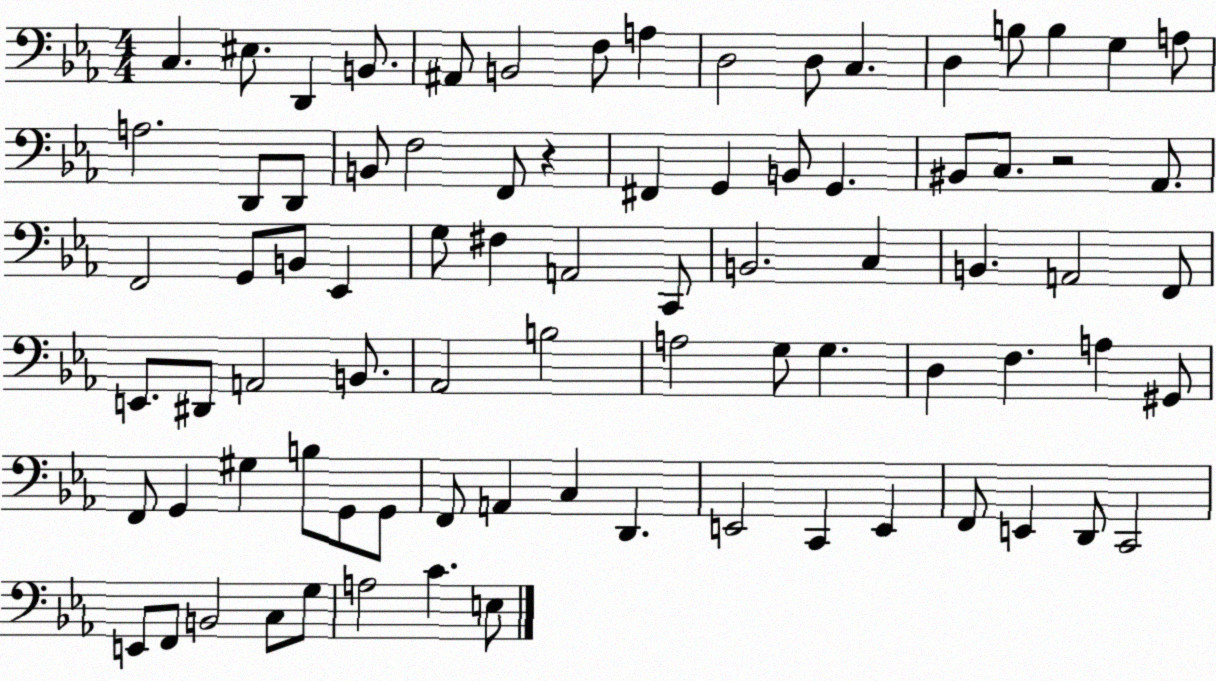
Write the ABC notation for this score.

X:1
T:
M:4/4
L:1/8
K:Eb clef=bass
C,3 ^E,3/2 D,,2 =B,,3/2 | ^A,, =B,,4 F, =A,2 | D,4 D, C,3 | D,2 =B, =B,2 G,2 =A, |
=A,6 D,, D,, | =B,, F,4 F,, z2 | ^F,,2 G,,2 =B,, G,,3 | ^B,, C,3/2 z4 A,,3/2 |
F,,4 G,, =B,, E,,2 | G, ^F,2 =A,,4 C,, | =B,,6 C,2 | =B,,3 =A,,4 F,, |
=E,,3/2 ^D,, =A,,4 =B,,3/2 | A,,4 =B,4 | =A,4 G, G,3 | D,2 F,3 =A,2 ^G,, |
F,, G,,2 ^G,2 =B, =G,, =G,, | F,, =A,,2 C,2 D,,3 | =E,,4 C,,2 =E,,2 | F,, =E,,2 D,, C,,4 |
=E,, F,, =B,,4 C, G, | =A,4 C3 =E, |]